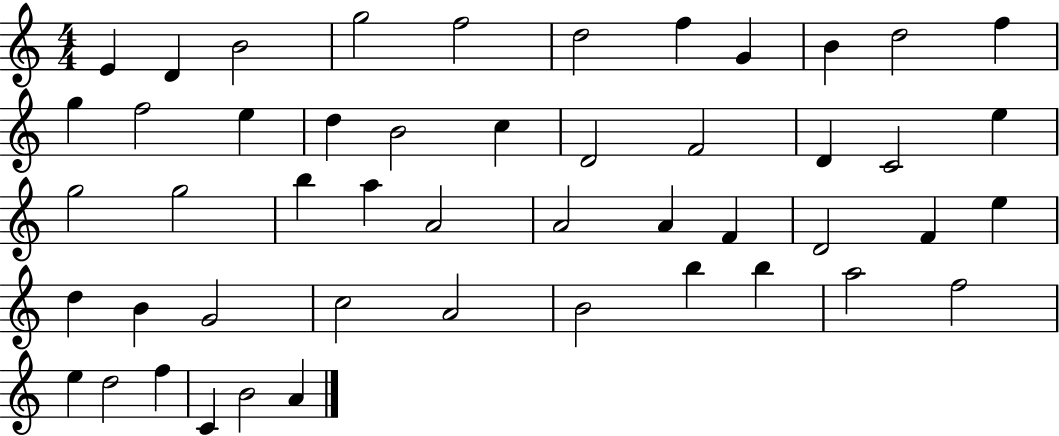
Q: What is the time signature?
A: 4/4